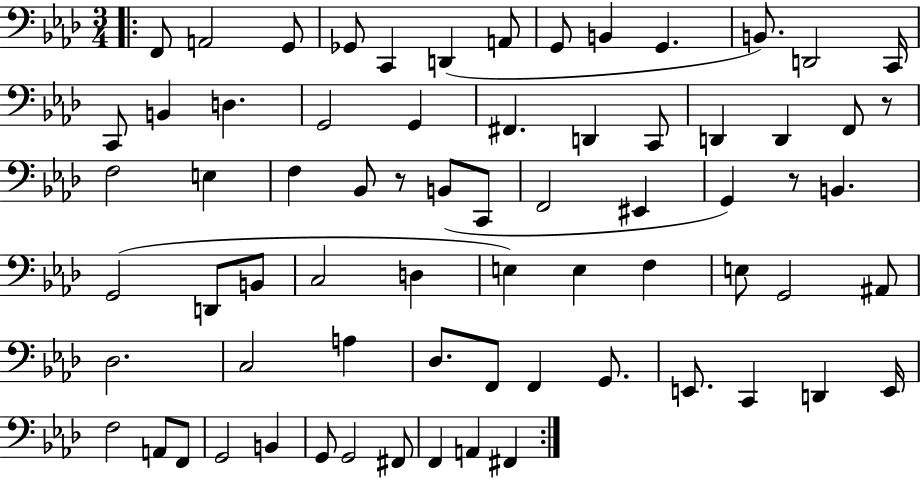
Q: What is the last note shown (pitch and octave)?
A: F#2